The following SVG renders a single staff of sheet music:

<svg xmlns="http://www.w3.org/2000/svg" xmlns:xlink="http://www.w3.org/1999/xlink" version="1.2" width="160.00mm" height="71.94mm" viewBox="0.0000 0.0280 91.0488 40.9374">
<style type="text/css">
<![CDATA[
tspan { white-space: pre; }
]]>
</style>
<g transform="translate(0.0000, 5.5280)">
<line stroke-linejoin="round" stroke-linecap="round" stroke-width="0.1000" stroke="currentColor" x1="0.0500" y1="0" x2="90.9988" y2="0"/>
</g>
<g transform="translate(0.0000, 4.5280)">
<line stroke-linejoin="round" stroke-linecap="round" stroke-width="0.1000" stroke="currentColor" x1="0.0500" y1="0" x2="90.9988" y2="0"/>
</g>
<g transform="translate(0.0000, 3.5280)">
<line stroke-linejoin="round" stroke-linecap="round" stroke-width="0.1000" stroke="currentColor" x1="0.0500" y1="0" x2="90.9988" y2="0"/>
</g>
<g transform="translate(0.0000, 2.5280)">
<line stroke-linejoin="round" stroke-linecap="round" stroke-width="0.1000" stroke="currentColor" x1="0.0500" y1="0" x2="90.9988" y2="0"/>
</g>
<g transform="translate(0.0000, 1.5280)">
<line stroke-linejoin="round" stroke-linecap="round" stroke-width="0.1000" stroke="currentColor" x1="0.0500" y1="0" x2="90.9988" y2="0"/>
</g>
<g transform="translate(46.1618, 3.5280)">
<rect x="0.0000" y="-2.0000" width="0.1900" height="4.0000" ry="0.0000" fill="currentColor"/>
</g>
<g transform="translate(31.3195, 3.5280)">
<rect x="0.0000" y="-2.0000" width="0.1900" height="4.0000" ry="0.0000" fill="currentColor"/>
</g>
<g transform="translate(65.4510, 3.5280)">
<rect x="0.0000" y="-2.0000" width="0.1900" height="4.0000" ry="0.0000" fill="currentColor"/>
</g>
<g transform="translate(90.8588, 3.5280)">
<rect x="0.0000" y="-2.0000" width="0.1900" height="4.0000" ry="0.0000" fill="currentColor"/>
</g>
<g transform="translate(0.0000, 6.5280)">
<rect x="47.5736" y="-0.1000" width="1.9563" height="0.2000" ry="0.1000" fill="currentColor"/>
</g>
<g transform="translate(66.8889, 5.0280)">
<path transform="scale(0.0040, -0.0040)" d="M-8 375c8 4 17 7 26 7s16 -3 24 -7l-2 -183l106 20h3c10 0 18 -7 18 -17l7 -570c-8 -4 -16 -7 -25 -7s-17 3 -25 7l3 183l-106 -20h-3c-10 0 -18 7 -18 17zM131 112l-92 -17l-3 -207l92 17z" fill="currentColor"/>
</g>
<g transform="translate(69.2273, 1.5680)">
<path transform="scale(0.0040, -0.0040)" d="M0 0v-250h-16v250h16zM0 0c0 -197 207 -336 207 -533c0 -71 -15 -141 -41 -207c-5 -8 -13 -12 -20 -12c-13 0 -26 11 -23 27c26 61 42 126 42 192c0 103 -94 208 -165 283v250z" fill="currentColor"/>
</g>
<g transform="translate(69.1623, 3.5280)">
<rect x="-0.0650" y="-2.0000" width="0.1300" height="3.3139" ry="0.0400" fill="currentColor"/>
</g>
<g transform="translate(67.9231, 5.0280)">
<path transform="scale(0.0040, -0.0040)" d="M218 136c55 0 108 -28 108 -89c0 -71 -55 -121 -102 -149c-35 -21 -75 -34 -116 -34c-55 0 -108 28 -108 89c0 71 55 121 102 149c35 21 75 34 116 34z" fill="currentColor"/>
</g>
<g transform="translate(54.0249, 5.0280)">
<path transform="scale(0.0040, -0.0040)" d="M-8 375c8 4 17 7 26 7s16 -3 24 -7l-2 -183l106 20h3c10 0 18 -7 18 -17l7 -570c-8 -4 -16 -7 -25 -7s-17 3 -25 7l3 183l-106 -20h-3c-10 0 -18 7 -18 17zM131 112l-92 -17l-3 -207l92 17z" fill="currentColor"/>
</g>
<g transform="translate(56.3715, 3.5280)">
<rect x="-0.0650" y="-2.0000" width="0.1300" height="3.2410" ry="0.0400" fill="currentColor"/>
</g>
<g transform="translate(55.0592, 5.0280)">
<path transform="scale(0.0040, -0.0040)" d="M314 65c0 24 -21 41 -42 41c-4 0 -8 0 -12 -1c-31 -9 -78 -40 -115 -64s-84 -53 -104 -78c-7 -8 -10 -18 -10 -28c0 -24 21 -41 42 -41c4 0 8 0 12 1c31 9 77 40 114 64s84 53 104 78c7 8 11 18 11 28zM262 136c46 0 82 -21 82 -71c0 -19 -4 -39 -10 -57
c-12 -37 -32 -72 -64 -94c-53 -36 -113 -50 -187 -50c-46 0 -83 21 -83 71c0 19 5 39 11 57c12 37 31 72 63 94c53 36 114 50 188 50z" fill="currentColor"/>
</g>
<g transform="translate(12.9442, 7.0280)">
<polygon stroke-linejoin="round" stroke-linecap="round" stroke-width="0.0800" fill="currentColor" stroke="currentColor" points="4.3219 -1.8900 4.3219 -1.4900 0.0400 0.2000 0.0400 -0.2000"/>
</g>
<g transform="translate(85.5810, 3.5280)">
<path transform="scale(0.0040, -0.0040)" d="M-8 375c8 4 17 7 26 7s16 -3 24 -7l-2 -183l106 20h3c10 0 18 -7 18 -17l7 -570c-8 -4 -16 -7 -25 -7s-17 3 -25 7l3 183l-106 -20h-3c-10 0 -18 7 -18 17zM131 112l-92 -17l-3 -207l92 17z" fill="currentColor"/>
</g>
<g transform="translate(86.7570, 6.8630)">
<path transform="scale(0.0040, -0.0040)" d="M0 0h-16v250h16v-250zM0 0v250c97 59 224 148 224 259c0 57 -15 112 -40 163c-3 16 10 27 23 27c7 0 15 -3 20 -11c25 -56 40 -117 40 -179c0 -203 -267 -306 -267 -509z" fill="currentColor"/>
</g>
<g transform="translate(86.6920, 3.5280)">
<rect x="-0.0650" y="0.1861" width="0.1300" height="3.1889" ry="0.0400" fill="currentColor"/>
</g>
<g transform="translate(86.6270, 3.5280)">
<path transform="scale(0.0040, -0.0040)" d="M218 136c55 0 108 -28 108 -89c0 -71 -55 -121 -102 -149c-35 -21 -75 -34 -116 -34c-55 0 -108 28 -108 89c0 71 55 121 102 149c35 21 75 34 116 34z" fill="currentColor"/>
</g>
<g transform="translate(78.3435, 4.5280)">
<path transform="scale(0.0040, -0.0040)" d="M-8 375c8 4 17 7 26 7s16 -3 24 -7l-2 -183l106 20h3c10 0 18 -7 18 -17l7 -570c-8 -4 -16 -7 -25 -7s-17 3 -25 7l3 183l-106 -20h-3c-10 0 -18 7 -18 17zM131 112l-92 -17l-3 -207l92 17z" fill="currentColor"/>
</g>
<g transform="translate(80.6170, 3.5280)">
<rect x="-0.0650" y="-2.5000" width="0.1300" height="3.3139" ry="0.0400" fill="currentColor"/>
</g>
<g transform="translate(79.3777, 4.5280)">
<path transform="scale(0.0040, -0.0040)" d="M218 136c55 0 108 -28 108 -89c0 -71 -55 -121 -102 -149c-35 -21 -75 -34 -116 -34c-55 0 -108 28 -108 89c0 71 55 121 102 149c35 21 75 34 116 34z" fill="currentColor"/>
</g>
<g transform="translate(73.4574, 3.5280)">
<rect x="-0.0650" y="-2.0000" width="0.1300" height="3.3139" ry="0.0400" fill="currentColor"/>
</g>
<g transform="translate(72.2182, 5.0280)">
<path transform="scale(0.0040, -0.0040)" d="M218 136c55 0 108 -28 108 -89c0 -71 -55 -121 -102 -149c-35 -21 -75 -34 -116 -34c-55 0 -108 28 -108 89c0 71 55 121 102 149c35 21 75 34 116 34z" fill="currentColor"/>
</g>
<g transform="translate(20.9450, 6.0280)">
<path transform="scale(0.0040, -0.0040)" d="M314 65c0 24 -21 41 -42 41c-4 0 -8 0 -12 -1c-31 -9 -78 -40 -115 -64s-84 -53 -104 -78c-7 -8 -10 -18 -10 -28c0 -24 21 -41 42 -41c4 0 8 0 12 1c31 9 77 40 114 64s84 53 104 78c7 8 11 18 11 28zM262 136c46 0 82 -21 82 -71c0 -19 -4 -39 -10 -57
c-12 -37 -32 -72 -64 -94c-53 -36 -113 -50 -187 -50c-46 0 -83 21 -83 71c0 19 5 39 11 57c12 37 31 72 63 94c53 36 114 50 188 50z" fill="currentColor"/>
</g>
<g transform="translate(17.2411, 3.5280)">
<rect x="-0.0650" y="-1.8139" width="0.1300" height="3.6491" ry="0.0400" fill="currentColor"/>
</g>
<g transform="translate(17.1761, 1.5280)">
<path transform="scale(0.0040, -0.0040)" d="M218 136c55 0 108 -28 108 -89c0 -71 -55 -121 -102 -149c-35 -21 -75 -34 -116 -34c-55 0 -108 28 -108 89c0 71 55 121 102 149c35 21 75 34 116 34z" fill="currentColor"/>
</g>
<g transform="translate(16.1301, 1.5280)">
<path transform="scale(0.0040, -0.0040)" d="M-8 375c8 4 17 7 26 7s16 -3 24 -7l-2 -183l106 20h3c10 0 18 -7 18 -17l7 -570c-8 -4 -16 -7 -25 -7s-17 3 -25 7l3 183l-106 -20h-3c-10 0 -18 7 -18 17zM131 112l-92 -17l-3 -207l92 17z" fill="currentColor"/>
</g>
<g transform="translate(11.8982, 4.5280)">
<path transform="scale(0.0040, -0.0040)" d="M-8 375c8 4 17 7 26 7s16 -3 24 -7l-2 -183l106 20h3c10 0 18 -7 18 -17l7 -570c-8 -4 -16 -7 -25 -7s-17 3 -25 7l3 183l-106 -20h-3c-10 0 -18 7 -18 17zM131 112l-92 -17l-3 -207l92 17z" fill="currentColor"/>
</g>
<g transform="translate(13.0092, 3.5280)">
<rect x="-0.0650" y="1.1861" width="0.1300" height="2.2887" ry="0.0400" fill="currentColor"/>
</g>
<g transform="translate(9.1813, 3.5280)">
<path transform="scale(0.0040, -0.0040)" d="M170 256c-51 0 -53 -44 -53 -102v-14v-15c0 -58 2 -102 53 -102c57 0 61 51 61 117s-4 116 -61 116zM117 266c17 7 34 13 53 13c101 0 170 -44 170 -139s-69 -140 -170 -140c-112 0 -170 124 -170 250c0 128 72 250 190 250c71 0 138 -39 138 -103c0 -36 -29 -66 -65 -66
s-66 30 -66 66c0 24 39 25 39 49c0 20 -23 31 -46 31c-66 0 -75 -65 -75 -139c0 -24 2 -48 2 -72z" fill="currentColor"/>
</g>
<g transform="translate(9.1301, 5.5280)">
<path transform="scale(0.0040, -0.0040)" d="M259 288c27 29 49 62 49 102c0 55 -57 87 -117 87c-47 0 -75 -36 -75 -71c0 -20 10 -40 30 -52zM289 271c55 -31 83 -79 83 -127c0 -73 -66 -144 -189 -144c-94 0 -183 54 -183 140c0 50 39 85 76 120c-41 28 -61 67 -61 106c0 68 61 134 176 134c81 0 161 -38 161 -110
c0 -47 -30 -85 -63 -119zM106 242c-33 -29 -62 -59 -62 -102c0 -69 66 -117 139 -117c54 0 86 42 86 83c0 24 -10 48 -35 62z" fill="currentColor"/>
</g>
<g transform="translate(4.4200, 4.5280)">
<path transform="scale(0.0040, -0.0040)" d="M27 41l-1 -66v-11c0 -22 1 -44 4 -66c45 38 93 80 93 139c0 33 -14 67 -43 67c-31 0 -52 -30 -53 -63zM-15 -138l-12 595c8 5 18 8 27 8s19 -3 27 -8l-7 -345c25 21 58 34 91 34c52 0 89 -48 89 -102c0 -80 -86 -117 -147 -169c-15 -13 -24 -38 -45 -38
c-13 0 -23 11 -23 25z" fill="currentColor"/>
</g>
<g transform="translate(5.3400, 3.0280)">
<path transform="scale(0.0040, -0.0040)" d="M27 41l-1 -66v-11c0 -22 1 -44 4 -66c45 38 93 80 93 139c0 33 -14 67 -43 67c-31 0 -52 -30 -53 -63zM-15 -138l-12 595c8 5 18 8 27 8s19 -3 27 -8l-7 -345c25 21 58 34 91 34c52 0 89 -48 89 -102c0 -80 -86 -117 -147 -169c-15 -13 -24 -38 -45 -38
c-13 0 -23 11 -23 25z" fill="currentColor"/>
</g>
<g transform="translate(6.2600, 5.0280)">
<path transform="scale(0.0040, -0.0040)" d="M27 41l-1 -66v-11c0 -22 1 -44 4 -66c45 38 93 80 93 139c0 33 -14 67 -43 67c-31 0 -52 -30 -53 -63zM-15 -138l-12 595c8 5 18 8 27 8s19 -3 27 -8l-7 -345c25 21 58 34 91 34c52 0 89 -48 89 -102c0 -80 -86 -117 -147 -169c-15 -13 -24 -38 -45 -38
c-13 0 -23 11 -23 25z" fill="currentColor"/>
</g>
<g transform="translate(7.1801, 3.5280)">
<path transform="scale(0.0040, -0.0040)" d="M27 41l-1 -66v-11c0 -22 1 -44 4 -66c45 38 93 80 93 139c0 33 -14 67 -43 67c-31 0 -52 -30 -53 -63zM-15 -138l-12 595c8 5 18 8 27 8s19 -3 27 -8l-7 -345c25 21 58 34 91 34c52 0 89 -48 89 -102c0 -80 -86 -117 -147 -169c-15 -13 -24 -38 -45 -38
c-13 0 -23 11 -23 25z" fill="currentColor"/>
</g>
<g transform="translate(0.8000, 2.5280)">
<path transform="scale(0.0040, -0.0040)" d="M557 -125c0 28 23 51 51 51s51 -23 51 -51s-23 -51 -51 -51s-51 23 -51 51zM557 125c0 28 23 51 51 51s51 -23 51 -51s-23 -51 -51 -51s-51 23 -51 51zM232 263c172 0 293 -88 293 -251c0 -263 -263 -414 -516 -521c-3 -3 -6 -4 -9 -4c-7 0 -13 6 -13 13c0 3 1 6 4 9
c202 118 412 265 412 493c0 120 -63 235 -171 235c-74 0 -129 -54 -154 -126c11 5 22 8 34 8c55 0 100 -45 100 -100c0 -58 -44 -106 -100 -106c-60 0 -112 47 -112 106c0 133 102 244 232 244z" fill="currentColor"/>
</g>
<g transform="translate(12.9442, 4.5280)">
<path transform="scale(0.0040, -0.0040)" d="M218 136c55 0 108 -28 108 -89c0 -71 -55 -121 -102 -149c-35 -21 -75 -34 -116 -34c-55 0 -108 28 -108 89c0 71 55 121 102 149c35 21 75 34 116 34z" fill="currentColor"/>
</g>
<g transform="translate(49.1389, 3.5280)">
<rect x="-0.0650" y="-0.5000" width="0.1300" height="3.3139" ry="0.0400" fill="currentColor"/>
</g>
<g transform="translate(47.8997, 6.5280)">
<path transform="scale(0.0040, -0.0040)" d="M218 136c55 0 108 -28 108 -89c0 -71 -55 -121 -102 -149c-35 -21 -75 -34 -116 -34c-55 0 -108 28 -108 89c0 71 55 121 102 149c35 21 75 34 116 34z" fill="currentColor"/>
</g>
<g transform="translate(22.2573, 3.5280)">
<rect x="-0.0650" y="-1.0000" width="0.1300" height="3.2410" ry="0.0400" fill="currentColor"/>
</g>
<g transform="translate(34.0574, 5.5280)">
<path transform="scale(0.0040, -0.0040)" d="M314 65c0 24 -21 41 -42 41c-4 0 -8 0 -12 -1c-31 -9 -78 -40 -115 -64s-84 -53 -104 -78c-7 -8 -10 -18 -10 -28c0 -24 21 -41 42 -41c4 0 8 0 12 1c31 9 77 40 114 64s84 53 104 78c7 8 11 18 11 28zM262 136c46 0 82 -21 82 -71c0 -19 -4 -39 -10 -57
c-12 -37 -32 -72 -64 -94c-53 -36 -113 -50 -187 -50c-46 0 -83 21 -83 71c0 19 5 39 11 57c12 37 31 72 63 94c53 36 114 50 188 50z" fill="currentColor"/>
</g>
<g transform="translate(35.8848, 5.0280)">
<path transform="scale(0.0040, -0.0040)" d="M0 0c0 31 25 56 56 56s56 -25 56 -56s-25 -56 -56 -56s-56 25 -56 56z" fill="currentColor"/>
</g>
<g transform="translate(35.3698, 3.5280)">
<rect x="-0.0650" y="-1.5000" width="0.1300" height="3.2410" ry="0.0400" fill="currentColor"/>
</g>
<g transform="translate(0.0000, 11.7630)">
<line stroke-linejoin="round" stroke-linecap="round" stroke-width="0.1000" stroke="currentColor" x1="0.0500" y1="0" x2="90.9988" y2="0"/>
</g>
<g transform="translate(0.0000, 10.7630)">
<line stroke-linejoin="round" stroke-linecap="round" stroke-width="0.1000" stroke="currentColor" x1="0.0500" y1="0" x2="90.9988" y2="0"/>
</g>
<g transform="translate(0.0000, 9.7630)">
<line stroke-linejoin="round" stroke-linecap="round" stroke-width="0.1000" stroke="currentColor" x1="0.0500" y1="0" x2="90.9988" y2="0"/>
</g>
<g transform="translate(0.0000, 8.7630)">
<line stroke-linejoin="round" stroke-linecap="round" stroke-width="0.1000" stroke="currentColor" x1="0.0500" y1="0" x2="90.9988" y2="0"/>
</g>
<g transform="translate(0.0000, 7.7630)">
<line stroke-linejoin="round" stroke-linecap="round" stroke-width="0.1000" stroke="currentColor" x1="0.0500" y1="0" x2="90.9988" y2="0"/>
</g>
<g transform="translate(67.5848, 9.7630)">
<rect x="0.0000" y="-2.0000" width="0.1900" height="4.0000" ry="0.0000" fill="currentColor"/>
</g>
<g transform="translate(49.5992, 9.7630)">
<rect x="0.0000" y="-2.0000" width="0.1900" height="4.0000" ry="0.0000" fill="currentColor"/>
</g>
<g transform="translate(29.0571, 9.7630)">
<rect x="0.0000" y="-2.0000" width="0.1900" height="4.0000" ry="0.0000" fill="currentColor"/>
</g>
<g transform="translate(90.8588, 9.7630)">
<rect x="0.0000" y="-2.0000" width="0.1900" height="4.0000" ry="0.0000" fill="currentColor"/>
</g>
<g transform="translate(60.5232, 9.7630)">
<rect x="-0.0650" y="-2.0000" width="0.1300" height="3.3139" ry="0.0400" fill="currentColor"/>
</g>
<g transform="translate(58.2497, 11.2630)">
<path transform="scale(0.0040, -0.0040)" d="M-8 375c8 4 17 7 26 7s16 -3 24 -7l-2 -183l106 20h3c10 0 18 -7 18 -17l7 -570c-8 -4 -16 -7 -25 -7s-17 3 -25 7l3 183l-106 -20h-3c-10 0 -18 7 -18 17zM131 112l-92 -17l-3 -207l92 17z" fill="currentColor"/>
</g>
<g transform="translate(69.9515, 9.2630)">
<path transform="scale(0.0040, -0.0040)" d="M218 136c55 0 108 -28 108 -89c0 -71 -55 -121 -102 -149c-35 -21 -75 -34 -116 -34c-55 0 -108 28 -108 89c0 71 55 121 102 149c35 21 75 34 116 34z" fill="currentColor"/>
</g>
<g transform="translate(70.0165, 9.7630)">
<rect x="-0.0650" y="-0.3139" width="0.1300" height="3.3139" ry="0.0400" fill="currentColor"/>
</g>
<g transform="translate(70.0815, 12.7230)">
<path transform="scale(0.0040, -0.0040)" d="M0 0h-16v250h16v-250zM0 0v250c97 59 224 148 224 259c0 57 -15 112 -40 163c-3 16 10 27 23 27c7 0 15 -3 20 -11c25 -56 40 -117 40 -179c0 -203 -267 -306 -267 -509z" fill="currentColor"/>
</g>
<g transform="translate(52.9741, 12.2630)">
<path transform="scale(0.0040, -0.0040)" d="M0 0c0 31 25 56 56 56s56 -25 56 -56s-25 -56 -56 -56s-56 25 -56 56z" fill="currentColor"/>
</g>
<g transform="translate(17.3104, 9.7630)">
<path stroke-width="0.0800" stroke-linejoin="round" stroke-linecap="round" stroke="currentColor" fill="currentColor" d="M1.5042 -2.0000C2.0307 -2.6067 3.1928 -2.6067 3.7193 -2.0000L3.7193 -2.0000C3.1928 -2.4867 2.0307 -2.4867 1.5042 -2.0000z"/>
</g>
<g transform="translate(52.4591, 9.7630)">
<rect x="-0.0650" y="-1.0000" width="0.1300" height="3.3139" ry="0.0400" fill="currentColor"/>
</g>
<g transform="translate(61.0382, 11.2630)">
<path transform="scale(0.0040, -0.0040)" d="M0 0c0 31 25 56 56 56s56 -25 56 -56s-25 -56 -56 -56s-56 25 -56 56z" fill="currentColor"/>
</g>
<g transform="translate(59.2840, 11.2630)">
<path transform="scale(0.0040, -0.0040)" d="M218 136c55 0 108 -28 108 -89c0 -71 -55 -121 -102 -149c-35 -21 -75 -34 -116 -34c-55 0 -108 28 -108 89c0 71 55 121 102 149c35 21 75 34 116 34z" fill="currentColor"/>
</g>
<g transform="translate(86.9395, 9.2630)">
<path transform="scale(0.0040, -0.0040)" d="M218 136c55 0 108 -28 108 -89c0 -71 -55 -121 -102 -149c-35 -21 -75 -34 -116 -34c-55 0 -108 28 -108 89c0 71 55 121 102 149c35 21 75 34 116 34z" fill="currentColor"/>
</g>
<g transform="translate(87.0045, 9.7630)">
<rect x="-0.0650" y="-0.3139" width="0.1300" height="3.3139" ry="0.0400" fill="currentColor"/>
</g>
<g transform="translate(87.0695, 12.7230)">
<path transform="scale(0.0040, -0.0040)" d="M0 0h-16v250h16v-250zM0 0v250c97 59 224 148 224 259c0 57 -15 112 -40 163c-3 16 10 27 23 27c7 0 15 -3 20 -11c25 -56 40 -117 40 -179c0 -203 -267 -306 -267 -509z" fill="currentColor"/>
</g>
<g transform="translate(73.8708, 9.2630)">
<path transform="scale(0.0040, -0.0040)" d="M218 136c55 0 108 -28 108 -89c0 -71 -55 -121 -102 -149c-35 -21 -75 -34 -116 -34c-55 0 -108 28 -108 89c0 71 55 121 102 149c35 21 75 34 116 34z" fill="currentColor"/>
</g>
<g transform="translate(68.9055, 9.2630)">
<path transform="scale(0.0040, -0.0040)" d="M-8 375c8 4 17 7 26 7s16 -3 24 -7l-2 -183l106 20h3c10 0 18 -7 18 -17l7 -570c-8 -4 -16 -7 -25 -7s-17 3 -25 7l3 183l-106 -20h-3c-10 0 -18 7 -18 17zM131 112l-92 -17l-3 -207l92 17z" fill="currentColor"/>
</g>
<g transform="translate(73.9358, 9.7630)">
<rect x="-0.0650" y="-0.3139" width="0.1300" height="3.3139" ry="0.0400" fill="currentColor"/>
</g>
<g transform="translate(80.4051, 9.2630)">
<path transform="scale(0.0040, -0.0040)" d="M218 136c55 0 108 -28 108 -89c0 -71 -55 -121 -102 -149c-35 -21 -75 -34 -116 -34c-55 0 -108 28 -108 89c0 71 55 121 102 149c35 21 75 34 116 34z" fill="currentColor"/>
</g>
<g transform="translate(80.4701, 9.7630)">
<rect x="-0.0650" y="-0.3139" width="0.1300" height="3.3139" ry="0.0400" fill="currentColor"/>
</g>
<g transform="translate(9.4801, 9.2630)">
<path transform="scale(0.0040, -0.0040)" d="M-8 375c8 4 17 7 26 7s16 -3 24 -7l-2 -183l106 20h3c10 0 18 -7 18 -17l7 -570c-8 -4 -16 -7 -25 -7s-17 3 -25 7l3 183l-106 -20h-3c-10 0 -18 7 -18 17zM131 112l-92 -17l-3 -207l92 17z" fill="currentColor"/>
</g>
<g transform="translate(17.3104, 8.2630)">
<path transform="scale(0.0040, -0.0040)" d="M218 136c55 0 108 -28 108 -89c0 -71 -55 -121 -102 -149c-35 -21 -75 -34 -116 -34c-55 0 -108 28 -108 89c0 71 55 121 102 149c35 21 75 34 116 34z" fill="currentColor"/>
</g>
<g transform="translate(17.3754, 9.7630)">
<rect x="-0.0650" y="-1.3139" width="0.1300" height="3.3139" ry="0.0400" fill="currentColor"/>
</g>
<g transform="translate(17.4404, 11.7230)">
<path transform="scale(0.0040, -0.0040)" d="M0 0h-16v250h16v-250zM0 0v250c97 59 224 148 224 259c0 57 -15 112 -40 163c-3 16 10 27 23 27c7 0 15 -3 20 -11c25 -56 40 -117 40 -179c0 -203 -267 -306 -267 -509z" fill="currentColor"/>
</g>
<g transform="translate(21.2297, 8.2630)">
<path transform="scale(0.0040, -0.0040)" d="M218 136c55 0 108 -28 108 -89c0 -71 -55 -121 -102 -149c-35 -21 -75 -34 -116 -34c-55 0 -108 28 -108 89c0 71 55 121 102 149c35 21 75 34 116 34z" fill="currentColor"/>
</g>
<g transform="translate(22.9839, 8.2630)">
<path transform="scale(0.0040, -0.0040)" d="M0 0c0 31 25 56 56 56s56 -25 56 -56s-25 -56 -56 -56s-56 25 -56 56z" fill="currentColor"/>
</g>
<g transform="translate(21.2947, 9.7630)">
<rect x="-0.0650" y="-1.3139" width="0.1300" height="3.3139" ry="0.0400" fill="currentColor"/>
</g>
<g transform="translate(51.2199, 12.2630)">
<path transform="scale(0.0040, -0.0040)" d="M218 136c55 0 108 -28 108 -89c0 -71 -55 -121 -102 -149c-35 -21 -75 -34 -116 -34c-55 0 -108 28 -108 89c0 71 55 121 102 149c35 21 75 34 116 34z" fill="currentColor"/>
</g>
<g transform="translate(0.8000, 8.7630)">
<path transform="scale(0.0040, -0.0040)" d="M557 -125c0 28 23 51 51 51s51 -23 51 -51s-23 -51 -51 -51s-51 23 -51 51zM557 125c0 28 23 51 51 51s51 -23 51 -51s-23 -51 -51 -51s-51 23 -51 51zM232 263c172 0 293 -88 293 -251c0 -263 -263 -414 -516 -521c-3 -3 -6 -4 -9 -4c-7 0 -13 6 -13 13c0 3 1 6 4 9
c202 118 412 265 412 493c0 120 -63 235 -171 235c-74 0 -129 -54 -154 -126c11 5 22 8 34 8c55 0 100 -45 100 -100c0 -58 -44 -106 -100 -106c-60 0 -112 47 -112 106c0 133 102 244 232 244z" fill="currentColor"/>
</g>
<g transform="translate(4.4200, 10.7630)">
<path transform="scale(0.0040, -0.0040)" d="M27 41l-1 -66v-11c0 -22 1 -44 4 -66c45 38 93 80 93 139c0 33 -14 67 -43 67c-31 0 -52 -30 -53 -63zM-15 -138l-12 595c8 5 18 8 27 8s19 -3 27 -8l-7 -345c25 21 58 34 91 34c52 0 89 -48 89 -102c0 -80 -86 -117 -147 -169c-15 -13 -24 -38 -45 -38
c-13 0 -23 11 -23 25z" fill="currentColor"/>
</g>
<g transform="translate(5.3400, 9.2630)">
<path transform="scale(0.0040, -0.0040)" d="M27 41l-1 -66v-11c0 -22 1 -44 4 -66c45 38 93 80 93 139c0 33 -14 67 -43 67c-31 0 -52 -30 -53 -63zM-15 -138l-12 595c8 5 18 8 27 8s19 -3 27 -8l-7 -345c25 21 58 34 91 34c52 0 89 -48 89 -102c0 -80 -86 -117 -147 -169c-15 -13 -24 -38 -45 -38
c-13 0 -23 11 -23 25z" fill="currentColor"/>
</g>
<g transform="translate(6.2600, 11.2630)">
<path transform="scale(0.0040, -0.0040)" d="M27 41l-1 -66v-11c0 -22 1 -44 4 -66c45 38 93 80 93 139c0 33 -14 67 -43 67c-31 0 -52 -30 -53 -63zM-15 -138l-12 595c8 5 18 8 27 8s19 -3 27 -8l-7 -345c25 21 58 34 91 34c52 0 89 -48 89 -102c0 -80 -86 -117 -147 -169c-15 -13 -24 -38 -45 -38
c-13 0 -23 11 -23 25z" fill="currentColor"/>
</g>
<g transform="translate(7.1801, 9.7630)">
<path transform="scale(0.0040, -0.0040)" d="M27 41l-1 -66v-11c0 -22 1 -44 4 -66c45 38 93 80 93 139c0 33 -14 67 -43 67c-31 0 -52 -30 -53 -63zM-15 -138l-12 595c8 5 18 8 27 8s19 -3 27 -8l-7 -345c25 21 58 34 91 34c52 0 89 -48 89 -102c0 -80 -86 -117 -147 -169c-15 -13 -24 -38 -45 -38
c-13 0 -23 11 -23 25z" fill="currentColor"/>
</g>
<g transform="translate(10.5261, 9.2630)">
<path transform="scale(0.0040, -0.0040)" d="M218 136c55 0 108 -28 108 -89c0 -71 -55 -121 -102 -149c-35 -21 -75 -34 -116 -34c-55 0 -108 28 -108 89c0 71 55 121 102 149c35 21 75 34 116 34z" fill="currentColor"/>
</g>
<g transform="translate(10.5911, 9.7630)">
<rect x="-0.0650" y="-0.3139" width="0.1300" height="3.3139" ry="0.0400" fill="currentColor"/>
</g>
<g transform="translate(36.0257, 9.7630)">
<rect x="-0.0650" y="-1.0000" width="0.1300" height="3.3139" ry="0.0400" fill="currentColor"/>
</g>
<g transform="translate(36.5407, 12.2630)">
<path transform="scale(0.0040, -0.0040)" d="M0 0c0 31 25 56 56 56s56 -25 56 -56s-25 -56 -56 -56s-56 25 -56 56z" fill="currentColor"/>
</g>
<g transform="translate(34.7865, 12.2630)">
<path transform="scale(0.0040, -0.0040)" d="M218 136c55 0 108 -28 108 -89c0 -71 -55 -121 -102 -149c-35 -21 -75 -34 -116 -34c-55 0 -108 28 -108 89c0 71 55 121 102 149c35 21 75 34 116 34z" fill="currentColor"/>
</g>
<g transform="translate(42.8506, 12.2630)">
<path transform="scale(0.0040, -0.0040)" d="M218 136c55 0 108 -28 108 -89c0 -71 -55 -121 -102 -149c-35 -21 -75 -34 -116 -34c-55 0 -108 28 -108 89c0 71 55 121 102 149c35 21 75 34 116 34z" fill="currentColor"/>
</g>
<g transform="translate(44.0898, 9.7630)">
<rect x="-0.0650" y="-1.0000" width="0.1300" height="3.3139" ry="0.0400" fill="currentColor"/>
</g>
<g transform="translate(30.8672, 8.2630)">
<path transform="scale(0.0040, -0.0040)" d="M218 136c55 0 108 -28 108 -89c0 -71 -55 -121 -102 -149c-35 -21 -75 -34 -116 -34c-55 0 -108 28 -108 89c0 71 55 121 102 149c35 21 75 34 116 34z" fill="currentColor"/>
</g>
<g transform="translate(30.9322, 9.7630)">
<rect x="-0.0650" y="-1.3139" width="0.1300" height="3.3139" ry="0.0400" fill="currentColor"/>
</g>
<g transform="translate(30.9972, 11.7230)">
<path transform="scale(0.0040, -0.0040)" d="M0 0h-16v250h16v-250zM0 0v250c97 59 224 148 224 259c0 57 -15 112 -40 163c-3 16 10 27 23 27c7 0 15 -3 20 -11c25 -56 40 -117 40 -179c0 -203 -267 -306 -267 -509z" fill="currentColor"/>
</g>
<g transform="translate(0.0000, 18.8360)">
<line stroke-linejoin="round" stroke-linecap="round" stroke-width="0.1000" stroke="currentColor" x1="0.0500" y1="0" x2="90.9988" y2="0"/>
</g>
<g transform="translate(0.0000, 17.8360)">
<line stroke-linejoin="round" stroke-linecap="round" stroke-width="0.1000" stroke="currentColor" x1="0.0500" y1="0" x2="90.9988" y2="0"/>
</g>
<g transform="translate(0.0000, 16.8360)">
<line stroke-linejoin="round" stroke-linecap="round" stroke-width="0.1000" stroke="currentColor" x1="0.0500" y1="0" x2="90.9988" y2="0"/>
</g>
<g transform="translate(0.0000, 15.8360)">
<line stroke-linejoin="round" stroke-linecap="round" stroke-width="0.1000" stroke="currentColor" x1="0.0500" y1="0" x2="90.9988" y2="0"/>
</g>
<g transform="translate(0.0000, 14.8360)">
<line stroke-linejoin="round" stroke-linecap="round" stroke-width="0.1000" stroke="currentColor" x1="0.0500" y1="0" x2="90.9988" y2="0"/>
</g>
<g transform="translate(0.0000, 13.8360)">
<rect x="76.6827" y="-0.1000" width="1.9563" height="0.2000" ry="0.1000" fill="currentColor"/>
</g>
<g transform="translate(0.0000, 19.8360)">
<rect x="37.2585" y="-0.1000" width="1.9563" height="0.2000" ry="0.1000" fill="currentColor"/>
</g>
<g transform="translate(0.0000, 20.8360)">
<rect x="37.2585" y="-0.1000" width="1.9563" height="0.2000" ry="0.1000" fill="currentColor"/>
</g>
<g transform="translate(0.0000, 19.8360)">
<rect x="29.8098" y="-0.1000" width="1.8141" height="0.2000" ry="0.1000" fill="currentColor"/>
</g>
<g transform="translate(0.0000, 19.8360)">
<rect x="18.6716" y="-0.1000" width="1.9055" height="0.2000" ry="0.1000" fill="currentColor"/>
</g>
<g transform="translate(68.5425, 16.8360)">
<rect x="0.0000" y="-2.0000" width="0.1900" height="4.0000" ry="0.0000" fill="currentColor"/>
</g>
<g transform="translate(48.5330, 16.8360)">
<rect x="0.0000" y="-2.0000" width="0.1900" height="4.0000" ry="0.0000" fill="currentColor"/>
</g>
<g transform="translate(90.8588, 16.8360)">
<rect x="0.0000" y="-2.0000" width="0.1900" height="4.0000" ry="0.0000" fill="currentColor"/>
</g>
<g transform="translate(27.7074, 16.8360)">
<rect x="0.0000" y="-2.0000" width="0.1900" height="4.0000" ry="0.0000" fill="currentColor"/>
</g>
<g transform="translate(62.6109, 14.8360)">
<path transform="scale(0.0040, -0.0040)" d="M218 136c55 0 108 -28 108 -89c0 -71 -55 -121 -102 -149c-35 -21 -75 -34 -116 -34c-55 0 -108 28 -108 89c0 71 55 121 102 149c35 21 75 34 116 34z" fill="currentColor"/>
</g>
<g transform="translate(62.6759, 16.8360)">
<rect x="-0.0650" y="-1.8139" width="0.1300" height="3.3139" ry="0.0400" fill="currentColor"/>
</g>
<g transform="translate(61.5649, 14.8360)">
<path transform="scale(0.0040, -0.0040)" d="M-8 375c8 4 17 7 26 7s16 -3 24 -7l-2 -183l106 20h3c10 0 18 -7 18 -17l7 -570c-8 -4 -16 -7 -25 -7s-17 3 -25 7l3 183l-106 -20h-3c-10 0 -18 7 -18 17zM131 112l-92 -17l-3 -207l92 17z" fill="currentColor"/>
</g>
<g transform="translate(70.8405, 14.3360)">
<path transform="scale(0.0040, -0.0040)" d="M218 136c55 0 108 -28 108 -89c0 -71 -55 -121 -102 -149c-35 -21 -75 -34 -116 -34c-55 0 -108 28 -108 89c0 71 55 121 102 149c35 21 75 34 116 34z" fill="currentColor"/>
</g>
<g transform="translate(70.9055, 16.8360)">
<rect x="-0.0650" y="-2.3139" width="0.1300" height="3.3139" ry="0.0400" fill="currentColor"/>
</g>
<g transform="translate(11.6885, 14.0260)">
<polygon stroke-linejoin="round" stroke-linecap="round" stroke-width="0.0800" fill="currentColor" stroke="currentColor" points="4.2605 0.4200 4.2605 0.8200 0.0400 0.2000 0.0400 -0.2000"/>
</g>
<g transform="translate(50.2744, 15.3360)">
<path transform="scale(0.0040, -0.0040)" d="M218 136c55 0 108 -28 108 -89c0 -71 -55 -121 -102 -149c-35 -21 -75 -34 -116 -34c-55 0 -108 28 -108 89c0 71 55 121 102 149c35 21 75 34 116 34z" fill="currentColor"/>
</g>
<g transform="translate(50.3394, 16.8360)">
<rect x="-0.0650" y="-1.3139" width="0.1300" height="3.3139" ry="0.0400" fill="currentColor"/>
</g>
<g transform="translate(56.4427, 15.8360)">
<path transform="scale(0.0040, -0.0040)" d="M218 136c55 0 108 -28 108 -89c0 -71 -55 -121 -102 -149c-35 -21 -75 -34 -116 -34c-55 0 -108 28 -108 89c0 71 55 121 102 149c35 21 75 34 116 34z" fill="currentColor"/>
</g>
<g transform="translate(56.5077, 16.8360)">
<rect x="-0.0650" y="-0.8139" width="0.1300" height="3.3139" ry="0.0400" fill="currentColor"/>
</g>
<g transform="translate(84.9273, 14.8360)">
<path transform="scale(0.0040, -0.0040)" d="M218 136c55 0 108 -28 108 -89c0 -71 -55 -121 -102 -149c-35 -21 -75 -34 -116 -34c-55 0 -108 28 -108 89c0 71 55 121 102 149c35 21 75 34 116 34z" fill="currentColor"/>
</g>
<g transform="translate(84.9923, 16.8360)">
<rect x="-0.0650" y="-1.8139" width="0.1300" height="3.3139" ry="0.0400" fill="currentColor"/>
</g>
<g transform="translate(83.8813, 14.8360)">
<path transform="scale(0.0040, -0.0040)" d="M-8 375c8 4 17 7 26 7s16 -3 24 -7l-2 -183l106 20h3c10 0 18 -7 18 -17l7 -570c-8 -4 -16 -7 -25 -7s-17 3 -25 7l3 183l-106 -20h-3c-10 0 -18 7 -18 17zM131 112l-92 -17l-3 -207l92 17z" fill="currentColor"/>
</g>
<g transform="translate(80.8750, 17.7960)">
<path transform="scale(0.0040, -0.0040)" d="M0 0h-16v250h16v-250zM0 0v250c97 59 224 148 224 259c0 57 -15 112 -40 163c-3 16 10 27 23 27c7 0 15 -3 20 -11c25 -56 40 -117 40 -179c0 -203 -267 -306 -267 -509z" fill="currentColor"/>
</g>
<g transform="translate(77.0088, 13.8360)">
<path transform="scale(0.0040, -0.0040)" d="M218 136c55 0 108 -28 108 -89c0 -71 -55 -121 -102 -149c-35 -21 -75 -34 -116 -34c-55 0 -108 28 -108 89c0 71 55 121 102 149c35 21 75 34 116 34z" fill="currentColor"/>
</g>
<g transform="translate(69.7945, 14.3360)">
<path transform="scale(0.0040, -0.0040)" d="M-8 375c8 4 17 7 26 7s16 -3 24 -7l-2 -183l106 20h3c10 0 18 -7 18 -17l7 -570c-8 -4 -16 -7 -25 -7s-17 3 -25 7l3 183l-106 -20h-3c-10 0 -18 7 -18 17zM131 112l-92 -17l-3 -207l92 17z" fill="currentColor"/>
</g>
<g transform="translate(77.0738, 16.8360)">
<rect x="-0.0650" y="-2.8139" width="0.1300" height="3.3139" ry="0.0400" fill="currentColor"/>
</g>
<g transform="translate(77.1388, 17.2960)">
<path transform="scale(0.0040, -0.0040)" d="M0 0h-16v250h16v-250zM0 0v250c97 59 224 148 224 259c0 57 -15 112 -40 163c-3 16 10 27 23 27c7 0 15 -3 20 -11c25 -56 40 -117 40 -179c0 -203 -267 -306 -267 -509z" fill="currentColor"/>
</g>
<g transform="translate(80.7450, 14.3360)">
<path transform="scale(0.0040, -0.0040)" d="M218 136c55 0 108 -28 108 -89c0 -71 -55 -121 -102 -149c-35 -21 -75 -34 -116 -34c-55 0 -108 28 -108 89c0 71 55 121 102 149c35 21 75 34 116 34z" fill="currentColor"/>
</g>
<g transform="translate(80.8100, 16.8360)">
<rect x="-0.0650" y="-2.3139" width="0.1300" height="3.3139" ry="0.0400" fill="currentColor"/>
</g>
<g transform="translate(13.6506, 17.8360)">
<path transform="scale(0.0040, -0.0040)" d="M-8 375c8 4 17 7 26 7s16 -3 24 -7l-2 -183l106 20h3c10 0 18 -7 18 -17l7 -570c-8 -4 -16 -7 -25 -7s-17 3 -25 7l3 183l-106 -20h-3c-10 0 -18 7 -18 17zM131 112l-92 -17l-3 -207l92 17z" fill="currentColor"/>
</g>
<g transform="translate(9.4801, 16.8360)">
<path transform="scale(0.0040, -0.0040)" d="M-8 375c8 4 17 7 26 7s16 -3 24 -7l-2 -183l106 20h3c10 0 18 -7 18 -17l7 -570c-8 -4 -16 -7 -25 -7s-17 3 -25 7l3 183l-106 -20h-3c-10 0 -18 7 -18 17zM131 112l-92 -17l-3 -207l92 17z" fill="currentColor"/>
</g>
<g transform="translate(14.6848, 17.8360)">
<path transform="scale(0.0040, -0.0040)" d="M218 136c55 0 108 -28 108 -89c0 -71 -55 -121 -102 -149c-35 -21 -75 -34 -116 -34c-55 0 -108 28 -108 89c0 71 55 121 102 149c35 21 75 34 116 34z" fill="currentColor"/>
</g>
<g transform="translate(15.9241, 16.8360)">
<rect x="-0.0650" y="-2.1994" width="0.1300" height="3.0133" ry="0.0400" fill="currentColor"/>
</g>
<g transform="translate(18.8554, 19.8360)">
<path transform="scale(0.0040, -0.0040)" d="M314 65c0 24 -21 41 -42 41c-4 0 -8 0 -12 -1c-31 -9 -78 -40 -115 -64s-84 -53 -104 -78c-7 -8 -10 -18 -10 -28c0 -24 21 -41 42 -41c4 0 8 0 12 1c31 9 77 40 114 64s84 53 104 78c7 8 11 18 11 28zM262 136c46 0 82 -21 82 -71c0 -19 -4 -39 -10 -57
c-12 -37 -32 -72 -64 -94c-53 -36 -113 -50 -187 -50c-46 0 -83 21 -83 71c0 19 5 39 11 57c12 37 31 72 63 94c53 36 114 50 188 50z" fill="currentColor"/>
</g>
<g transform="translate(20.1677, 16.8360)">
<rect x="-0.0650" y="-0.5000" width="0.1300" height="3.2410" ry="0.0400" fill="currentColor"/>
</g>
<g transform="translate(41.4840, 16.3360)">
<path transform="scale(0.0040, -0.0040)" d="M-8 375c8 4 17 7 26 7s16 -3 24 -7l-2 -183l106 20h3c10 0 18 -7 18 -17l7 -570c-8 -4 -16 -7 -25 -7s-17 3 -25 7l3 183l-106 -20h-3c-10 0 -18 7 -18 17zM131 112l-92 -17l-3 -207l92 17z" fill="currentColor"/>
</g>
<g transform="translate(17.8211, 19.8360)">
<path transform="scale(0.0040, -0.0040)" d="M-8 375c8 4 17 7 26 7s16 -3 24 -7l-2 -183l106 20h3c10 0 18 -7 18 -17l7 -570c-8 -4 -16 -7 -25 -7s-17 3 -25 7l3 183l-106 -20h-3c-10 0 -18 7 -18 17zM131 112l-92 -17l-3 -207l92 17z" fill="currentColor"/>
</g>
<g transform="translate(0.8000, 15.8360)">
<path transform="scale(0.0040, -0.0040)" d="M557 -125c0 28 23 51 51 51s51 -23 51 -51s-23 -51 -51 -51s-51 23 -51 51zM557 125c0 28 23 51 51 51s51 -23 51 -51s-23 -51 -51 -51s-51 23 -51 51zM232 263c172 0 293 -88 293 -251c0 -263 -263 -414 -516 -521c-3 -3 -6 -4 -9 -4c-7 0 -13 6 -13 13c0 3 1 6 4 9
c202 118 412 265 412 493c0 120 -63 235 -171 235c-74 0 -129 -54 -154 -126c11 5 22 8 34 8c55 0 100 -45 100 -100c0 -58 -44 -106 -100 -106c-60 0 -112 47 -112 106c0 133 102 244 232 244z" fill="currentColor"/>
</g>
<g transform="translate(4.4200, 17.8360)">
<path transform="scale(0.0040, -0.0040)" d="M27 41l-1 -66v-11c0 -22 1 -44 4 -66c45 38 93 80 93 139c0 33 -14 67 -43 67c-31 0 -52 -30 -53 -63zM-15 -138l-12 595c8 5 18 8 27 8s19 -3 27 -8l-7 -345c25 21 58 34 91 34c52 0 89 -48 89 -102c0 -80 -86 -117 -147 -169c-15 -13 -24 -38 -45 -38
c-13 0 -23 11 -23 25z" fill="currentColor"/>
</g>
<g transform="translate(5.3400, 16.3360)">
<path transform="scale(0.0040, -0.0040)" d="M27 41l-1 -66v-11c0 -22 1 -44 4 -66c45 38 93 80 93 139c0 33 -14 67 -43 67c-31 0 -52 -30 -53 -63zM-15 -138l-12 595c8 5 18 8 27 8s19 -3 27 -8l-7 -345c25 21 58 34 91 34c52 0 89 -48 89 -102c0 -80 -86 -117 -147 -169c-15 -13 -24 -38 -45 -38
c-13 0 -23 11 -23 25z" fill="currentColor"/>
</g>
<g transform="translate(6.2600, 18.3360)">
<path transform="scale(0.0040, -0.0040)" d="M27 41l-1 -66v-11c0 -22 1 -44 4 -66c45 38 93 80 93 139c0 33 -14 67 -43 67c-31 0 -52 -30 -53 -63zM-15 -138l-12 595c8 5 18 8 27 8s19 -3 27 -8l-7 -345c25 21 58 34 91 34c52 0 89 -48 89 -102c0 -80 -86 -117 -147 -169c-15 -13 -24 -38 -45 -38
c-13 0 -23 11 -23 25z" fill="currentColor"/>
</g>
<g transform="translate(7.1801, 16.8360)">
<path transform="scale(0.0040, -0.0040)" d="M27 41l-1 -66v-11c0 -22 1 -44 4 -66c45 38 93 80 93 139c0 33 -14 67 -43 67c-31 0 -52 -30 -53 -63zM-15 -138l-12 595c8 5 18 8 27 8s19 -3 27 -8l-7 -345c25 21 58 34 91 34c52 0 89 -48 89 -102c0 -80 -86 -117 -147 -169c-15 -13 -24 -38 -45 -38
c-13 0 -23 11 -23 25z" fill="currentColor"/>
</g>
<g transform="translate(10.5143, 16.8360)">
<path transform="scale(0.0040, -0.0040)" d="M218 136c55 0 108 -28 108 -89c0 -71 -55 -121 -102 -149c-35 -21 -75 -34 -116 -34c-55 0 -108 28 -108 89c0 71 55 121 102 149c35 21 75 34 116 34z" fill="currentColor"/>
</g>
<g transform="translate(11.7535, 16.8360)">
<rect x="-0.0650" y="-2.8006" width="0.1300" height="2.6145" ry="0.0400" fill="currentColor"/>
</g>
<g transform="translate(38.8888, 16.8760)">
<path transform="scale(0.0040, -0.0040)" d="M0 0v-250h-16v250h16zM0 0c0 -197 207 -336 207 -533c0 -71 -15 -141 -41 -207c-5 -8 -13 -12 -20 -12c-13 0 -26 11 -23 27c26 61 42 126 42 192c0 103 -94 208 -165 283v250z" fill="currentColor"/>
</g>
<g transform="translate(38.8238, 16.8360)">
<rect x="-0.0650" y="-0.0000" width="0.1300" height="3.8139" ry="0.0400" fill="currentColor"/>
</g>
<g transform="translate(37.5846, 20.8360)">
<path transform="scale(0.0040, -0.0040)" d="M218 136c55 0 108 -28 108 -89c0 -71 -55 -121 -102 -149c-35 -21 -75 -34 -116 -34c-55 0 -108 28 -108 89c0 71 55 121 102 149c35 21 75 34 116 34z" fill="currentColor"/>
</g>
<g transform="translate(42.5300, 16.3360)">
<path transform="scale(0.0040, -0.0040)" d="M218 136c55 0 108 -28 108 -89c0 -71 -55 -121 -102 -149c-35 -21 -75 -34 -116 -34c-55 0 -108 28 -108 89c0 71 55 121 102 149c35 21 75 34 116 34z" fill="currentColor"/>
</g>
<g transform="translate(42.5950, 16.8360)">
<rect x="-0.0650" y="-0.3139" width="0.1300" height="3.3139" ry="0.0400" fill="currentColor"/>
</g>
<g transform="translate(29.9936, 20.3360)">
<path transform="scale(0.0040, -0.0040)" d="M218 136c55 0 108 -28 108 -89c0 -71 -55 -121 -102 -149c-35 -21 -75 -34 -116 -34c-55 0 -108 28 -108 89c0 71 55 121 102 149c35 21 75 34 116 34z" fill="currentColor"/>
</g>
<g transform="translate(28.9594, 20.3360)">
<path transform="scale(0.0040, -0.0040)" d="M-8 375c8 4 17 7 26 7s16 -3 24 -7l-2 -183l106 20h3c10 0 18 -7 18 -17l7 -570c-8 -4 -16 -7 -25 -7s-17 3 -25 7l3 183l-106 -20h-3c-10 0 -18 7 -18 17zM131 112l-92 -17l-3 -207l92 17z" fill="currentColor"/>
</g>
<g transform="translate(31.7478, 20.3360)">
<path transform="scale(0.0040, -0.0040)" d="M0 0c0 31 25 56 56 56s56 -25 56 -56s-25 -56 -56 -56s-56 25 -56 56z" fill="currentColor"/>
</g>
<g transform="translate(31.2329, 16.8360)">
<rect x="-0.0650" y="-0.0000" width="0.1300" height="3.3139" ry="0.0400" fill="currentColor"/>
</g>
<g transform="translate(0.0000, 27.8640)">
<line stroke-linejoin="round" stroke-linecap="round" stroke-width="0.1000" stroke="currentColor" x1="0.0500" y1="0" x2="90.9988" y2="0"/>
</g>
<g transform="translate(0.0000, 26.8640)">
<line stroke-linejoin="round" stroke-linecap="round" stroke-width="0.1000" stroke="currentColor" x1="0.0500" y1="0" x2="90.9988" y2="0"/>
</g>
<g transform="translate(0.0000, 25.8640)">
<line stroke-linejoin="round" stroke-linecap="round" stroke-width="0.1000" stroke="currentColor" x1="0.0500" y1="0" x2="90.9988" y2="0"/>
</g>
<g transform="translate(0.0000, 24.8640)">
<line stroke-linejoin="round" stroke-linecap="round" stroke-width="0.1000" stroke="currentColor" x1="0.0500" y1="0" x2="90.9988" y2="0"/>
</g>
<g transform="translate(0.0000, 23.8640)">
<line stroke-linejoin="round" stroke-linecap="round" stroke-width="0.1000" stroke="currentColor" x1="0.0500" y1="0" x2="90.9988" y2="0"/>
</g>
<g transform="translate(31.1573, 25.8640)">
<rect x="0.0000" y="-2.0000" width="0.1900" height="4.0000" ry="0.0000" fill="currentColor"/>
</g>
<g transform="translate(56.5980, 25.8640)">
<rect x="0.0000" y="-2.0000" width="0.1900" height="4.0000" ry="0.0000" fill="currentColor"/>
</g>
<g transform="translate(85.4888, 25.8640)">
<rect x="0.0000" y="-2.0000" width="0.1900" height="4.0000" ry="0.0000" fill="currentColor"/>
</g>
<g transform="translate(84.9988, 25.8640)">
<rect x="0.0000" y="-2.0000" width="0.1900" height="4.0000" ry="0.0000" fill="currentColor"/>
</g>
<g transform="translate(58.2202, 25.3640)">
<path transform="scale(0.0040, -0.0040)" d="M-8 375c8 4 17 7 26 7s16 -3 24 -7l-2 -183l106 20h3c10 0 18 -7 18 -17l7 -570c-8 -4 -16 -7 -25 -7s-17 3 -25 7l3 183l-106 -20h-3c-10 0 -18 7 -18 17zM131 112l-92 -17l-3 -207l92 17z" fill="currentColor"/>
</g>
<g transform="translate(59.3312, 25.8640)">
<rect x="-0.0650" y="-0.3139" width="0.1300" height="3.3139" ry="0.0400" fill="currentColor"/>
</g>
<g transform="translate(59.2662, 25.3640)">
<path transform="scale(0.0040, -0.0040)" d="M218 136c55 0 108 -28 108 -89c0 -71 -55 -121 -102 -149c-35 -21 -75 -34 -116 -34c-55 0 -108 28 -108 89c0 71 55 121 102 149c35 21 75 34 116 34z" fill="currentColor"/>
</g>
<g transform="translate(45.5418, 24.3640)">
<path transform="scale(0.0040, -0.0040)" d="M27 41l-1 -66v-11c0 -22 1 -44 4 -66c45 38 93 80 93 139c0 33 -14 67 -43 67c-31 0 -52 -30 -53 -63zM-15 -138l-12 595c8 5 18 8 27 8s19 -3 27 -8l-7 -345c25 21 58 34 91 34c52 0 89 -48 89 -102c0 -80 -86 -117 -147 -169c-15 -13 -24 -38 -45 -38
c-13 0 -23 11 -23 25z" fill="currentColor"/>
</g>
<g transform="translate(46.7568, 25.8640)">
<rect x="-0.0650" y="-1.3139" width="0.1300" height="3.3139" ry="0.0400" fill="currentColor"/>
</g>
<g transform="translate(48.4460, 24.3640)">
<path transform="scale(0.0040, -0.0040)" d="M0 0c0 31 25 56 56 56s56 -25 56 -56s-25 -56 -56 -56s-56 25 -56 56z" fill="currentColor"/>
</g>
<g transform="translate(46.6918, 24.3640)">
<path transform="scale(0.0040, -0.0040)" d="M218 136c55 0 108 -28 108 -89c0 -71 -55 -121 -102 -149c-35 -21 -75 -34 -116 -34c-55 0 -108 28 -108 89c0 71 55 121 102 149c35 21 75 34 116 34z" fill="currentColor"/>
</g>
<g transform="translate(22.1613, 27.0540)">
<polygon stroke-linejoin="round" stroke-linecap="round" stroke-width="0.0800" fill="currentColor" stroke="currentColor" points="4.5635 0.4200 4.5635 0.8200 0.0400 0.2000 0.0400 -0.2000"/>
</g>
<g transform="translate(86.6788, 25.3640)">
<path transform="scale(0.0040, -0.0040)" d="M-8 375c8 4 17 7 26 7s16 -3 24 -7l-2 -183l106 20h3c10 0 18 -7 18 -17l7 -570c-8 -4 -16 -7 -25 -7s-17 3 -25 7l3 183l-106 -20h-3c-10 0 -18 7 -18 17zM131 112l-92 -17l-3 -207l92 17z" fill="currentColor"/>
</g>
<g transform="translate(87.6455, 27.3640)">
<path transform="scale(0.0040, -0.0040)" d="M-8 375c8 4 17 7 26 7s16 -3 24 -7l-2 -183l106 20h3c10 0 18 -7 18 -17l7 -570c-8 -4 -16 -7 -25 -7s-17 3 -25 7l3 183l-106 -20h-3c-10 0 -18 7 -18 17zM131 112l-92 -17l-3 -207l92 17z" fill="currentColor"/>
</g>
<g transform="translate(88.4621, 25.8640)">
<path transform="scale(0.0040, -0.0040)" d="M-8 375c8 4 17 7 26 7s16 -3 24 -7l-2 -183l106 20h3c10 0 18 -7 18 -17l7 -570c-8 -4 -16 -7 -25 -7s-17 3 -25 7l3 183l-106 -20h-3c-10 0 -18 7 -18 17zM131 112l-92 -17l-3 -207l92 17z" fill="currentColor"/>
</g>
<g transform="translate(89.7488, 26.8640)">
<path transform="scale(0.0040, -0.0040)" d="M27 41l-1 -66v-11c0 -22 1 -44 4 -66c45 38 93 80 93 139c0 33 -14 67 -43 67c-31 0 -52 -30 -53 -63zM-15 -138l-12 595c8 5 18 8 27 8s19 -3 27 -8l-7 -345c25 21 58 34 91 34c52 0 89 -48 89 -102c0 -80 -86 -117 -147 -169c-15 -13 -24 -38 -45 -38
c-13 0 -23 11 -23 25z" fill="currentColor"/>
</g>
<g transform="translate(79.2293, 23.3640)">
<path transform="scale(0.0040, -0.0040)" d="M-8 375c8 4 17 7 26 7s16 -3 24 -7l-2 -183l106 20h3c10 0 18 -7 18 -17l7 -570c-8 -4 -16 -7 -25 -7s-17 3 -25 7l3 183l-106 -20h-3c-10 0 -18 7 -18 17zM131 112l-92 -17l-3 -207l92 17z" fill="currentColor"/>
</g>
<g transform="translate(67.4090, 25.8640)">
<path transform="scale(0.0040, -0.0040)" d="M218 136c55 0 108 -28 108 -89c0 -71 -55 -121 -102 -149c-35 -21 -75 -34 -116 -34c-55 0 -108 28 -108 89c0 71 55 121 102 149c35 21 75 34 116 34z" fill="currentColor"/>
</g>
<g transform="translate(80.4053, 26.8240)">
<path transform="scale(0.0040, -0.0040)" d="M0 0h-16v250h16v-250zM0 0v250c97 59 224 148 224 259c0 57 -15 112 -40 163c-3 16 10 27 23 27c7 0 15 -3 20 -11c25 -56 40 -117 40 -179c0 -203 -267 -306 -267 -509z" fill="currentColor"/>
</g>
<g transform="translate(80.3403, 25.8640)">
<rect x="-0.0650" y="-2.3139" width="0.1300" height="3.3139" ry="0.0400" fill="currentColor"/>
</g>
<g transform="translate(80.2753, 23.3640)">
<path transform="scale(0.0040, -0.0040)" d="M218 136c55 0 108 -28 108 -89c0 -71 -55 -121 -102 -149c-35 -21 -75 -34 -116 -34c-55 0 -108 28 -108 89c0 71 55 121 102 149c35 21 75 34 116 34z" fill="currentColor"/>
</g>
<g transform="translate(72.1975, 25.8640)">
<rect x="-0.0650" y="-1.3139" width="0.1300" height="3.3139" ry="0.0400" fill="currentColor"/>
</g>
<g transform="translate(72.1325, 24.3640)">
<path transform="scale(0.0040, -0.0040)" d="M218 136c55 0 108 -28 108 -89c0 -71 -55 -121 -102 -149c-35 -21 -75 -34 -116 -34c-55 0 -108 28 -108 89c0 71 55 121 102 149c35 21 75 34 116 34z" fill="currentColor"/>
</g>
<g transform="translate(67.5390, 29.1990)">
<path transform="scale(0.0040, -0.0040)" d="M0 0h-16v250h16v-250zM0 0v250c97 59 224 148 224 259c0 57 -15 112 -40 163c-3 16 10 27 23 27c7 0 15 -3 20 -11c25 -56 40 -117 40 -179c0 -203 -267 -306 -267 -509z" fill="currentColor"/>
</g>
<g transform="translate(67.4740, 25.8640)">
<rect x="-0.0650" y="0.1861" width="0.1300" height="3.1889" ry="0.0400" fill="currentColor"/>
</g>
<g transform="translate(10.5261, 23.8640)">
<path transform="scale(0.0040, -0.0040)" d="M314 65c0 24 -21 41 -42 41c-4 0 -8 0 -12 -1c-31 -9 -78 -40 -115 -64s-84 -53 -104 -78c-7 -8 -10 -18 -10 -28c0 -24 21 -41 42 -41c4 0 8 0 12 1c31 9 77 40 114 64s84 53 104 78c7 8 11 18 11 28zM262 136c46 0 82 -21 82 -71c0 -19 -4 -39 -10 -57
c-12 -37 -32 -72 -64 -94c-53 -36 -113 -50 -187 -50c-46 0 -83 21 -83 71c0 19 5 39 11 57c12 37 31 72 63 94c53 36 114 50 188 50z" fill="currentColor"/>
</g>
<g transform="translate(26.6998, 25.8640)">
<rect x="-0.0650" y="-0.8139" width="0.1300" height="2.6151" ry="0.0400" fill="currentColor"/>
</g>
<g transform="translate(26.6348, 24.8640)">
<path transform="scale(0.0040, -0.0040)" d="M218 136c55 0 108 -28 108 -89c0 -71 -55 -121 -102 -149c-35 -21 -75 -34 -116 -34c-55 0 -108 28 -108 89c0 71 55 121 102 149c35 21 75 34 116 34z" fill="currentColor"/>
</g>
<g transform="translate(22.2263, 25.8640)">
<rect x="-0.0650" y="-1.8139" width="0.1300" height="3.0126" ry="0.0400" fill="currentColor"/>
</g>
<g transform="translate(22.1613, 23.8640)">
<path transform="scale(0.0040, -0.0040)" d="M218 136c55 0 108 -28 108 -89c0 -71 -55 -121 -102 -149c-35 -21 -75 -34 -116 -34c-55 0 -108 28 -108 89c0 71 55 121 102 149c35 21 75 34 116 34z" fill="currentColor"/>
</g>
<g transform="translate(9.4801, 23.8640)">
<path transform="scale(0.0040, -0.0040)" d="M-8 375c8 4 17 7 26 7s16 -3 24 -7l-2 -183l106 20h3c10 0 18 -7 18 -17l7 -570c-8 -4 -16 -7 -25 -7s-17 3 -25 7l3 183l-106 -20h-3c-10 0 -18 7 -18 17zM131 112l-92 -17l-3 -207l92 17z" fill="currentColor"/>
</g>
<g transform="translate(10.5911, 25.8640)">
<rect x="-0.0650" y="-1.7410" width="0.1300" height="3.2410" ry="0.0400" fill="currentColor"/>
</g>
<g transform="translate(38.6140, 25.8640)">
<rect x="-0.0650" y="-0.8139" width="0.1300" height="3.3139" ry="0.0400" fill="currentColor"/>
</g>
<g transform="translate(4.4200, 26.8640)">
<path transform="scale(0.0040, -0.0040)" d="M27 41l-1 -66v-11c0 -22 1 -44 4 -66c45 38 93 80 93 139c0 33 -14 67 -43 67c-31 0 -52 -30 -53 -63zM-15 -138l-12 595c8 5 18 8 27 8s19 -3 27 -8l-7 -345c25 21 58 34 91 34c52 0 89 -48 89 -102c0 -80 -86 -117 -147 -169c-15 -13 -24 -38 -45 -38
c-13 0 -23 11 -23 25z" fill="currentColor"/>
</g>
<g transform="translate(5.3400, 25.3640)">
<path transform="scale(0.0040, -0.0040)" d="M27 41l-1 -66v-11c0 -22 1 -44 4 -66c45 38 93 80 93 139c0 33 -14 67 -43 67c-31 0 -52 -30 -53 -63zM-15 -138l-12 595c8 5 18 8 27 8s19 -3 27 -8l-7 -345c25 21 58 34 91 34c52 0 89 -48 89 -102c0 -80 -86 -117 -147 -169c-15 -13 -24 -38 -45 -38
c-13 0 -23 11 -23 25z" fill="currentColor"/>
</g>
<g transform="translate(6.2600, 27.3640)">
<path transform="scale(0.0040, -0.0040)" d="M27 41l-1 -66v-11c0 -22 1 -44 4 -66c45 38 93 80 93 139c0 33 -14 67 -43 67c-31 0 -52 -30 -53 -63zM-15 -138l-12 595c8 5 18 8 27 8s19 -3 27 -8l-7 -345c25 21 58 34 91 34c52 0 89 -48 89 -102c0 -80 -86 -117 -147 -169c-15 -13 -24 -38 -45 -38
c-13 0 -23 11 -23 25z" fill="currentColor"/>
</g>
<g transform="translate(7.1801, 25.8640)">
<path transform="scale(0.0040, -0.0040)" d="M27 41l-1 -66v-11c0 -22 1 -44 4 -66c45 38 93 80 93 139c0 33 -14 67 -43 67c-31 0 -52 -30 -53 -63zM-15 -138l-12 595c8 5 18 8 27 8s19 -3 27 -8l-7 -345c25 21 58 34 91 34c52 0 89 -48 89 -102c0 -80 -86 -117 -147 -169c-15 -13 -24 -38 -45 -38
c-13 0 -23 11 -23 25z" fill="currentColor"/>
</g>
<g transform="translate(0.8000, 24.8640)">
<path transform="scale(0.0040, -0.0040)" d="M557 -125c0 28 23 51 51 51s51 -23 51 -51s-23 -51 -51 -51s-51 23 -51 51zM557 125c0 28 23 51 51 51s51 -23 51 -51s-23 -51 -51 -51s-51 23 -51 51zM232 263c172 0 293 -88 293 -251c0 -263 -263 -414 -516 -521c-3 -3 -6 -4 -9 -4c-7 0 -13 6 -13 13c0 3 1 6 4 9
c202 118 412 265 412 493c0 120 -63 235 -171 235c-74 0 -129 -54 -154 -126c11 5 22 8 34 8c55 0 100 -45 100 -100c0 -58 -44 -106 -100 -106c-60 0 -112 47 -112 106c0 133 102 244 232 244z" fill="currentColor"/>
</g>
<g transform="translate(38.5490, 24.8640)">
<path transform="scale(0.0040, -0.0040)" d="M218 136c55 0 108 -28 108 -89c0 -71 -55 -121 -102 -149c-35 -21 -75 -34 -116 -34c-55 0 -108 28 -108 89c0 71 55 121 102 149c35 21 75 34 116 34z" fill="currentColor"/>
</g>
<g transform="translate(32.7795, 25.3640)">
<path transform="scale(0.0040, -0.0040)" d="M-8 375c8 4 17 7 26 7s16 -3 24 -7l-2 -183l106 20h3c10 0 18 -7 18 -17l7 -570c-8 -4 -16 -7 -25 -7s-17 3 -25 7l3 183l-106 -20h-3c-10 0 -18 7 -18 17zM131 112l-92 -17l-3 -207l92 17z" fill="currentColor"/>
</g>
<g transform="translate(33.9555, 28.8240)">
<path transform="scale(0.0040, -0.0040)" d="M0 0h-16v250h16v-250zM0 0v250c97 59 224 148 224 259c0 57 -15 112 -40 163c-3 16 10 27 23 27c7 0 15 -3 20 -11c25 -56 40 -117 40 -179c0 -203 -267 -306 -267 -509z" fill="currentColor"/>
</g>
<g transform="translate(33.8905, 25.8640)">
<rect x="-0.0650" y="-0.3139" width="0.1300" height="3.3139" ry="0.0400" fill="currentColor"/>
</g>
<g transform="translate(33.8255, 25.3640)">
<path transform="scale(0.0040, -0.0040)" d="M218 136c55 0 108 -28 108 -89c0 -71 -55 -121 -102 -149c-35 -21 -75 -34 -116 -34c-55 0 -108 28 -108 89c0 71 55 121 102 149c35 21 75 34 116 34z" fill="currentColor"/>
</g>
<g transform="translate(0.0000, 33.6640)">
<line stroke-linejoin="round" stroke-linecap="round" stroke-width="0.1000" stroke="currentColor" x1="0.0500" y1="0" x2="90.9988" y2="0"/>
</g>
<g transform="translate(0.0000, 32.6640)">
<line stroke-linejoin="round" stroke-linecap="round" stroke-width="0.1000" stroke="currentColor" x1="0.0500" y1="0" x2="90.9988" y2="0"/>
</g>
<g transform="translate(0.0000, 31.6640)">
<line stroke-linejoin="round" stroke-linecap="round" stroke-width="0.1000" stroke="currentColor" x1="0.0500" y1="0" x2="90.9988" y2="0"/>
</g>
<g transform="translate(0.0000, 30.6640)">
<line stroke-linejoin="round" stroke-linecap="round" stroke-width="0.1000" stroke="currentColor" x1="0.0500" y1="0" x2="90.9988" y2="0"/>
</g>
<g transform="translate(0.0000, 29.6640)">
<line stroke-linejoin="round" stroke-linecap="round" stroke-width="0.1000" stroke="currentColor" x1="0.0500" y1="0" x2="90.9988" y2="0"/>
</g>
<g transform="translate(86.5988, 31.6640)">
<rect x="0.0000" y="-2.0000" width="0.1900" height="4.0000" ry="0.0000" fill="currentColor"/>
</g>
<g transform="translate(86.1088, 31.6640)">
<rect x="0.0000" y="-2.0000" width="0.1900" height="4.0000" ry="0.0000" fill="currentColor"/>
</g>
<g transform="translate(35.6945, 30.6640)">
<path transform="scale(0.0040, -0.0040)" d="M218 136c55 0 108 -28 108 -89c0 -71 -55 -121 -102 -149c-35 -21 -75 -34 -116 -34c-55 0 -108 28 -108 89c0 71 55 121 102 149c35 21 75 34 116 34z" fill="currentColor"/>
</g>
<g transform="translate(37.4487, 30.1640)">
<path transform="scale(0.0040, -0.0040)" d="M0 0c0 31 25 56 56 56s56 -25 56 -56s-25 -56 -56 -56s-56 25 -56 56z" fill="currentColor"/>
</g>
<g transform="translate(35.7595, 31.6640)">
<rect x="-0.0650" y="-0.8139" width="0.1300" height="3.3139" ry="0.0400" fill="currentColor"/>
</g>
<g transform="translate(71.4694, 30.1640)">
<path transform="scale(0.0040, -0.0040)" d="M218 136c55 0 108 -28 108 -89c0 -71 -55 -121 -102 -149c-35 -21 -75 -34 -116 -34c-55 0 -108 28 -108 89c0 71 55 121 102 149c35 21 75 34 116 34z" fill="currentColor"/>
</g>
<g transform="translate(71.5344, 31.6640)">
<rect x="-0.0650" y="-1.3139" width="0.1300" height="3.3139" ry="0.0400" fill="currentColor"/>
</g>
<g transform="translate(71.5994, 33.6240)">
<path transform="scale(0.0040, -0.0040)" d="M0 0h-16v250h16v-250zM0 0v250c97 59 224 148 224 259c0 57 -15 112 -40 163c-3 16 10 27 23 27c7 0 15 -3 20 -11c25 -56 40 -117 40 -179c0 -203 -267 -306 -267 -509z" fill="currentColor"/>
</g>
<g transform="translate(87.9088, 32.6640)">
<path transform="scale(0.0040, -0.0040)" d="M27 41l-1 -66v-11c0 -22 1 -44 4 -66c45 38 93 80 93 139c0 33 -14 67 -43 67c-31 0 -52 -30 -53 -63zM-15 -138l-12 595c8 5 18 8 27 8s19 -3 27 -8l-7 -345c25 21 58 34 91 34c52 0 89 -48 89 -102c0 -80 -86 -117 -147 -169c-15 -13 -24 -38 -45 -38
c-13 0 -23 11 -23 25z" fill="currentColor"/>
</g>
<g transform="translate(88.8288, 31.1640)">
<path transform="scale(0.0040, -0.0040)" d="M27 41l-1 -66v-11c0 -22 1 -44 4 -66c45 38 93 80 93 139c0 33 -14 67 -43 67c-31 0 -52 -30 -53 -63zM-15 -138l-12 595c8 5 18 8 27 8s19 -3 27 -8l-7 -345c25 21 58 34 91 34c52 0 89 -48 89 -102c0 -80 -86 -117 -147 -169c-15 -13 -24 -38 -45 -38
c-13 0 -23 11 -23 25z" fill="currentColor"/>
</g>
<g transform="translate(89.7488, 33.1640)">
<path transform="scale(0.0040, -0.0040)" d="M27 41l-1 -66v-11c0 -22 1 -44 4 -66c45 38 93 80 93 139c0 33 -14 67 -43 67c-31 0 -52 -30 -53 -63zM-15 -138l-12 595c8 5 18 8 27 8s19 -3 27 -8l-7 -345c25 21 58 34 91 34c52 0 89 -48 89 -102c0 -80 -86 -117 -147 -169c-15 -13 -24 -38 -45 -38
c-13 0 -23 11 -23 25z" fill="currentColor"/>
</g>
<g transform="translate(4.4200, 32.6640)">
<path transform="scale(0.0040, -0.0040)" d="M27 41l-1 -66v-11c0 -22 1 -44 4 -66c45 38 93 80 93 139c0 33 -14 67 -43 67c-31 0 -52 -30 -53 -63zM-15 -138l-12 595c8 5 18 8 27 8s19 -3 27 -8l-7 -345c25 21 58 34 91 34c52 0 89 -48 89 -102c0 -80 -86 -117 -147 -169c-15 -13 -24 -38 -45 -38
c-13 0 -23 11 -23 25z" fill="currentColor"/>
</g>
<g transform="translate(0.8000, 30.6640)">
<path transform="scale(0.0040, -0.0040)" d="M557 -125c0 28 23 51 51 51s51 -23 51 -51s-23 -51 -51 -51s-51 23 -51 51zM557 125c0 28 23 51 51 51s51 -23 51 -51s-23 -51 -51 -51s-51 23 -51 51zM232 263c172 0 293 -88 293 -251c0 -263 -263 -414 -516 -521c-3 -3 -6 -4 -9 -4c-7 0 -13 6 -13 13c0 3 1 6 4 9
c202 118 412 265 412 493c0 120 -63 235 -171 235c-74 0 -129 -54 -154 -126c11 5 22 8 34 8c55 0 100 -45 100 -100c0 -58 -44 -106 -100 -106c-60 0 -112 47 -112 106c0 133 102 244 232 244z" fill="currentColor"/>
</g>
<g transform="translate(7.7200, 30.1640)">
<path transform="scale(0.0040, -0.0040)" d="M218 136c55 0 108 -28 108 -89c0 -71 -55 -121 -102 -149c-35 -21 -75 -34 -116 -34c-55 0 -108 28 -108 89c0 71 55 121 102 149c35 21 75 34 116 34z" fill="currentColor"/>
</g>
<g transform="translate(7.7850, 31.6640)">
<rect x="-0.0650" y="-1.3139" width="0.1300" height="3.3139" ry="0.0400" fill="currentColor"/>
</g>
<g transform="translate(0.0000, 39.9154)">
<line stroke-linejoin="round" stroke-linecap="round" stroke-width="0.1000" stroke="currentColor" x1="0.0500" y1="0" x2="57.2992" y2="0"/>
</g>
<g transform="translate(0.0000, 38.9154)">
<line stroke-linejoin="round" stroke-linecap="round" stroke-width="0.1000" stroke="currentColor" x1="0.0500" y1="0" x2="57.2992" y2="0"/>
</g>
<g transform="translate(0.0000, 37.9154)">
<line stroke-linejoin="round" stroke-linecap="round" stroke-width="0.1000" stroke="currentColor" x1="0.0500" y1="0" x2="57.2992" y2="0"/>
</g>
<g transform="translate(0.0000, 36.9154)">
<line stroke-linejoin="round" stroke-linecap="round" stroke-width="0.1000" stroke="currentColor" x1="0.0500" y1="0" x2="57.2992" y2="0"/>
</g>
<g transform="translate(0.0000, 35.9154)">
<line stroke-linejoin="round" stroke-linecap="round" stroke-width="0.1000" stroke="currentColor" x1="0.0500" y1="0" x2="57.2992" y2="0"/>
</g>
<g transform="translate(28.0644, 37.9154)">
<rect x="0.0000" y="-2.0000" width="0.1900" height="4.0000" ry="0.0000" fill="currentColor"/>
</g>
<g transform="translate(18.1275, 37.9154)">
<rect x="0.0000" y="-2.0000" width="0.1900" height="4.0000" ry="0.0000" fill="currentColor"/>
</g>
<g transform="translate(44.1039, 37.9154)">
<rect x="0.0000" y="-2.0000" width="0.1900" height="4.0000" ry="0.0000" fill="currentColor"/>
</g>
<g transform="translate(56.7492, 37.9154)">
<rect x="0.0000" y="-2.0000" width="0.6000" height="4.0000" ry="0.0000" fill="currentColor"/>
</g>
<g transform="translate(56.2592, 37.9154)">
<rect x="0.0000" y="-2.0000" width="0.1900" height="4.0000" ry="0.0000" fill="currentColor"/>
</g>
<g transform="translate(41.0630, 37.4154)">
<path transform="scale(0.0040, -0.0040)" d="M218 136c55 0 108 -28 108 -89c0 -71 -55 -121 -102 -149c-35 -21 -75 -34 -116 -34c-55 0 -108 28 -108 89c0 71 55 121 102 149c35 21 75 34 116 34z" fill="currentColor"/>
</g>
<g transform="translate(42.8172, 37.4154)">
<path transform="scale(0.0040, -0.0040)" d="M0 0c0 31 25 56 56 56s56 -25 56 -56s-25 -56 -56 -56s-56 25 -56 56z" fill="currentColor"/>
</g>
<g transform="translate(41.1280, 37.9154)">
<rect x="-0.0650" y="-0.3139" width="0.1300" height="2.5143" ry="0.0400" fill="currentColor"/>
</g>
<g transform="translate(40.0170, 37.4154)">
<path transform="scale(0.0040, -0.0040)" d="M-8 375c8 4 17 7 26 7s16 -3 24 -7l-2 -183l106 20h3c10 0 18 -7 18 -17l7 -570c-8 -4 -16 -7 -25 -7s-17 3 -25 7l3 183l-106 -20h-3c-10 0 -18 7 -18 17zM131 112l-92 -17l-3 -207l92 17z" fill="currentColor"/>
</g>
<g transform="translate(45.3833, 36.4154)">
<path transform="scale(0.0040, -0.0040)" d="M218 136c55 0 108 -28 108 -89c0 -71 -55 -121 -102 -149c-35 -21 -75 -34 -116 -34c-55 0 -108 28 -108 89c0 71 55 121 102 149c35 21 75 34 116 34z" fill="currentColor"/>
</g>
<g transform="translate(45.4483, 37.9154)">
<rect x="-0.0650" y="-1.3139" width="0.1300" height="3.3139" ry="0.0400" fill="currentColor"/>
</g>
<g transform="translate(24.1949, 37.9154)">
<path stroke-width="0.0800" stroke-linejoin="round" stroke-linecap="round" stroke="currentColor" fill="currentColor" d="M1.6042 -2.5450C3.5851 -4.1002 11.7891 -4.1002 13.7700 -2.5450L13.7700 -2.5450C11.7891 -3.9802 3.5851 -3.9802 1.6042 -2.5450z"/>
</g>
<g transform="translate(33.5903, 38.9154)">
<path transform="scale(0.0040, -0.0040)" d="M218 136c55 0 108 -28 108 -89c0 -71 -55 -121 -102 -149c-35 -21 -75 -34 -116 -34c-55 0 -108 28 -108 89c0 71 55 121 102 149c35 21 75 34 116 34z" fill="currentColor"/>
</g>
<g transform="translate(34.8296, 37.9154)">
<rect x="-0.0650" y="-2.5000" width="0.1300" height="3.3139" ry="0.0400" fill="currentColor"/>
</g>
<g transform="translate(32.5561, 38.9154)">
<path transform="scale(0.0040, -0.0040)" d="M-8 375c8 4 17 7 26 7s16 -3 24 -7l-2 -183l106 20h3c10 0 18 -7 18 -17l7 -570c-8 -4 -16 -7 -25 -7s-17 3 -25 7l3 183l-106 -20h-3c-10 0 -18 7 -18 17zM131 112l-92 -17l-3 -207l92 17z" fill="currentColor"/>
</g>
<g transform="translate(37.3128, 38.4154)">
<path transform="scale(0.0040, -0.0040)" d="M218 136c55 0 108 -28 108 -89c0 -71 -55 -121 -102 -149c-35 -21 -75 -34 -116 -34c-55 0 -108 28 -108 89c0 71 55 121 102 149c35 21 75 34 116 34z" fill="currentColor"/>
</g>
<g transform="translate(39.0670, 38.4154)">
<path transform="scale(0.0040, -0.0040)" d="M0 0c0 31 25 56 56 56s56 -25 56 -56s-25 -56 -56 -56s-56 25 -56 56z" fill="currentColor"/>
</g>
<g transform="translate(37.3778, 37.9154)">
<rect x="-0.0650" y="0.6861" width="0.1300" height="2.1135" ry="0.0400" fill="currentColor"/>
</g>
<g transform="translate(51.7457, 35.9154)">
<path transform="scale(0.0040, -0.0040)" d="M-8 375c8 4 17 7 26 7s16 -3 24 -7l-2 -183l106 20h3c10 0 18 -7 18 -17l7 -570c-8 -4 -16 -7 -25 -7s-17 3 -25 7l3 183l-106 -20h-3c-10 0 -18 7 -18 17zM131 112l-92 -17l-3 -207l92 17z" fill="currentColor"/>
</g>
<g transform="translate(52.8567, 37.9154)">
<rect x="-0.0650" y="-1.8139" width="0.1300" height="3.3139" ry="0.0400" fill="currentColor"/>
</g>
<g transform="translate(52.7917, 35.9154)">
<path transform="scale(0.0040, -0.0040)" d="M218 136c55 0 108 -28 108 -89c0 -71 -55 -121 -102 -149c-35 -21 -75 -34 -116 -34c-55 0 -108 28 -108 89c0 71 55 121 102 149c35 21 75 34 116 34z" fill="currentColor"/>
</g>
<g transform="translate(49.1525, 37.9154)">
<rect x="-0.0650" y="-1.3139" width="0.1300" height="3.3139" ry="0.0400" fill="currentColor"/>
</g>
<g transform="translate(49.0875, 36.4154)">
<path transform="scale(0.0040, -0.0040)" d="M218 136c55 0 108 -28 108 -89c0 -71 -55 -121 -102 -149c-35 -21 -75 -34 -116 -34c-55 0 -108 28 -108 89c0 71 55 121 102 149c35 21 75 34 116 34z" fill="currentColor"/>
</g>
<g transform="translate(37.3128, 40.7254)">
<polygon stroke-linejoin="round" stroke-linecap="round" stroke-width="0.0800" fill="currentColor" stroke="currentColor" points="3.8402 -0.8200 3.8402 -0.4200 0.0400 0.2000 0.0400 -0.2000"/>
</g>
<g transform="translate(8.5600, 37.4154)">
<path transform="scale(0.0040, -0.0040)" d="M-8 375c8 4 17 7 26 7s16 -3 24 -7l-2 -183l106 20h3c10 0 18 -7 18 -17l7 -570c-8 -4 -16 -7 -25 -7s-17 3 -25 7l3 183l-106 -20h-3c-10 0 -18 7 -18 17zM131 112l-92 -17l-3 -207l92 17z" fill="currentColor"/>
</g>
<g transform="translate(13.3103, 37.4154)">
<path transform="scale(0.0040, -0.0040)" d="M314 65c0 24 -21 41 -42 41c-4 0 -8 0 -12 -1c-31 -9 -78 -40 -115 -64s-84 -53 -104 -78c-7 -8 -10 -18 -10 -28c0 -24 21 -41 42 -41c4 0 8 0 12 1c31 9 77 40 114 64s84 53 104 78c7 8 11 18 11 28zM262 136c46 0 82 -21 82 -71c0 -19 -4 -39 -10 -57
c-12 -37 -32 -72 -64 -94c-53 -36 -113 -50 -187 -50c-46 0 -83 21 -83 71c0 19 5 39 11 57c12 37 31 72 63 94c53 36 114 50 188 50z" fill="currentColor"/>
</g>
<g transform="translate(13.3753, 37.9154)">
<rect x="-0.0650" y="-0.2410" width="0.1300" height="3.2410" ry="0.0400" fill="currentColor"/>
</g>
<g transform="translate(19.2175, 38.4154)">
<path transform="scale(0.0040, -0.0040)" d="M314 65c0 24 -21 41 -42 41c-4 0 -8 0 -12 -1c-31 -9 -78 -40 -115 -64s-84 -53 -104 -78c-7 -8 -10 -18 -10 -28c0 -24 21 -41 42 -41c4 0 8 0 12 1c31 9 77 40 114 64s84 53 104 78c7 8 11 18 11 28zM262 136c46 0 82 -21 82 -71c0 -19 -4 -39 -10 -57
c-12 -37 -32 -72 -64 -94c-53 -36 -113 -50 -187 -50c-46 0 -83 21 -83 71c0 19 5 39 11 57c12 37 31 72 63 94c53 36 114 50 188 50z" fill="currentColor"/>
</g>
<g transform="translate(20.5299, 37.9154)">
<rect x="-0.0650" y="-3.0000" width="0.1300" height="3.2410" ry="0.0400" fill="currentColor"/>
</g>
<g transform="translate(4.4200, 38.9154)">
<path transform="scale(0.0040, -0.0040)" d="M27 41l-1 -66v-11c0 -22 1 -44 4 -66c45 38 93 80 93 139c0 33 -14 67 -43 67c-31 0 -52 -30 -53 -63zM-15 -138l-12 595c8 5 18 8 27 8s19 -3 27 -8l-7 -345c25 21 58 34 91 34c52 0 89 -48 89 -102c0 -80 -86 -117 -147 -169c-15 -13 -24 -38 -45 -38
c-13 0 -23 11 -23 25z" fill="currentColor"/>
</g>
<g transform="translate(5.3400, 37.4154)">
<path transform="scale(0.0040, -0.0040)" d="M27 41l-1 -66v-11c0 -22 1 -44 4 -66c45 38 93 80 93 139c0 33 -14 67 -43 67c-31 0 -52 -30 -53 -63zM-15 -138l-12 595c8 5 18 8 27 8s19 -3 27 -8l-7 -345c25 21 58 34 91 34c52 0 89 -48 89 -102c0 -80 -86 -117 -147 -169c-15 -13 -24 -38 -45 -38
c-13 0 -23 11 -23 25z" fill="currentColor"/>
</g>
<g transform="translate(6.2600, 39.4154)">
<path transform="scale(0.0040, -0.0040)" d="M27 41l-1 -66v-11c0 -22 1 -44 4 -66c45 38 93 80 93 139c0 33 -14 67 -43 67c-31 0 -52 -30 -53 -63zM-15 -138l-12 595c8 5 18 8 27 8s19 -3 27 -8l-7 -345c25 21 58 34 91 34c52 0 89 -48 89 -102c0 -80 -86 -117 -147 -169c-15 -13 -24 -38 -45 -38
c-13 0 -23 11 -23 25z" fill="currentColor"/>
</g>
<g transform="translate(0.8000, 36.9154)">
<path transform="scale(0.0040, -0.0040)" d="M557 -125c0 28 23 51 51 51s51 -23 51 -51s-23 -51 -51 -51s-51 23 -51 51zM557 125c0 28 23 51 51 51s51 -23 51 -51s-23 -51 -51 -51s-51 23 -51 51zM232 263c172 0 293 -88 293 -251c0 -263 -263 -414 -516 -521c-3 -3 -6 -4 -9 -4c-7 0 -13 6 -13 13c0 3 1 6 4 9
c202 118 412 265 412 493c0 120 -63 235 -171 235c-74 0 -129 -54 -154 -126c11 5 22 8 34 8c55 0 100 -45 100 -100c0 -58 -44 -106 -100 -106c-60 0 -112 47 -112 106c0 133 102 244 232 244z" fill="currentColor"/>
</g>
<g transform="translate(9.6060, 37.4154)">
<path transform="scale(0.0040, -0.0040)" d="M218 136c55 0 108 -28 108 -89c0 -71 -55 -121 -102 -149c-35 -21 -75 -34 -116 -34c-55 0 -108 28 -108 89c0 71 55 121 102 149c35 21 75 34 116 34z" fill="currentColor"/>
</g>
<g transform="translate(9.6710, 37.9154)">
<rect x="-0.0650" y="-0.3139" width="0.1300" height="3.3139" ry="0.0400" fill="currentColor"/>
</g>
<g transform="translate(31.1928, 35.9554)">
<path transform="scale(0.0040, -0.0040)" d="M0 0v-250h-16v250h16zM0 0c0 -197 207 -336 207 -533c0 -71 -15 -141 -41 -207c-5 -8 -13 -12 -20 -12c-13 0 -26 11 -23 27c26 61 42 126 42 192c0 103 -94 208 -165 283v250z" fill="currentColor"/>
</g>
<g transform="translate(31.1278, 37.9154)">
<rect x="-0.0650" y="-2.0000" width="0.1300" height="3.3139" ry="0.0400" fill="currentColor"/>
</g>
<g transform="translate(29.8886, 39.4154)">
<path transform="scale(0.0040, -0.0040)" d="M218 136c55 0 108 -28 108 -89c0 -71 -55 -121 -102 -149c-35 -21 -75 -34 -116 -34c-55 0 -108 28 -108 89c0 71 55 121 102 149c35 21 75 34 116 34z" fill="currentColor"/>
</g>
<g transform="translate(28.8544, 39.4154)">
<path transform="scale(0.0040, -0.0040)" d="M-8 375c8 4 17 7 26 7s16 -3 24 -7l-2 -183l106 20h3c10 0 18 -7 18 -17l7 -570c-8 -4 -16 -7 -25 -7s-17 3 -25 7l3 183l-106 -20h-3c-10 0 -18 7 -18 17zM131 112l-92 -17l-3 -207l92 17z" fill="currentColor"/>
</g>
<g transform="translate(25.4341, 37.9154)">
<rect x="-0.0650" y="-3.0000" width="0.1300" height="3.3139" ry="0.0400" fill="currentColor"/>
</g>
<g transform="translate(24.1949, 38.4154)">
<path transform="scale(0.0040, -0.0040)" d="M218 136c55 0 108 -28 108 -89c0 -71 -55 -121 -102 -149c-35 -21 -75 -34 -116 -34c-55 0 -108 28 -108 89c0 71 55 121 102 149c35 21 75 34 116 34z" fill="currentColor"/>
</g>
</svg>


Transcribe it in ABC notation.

X:1
T:
M:6/8
L:1/8
K:Ab clef=bass
=B,, =A, F,,4 | G,,6 | E,,2 =A,,4 | =A,, =A,,2 =B,,2 =D, |
=E,2 G,- G,3 | G, F,,3 F,,2 | F,,3 =A,,3 | =E, =E,2 =E,2 =E, |
=D, =B,, =E,,4 | =D,,3 C,, =E,2 | G,2 F,2 =A,2 | =B,2 C =B, =A,2 |
=A,4 =A, F, | =E, F,2 _G,3 | =E,2 D, G,2 =B, ||
K:F clef=bass
G,2 F,3 G, ||
K:Cm clef=bass
=E,2 =E,4 | C,4 (C,2 | =A,, =B,,2 C,3/2) =E,3/2 | G,2 G,2 =A,2 |]